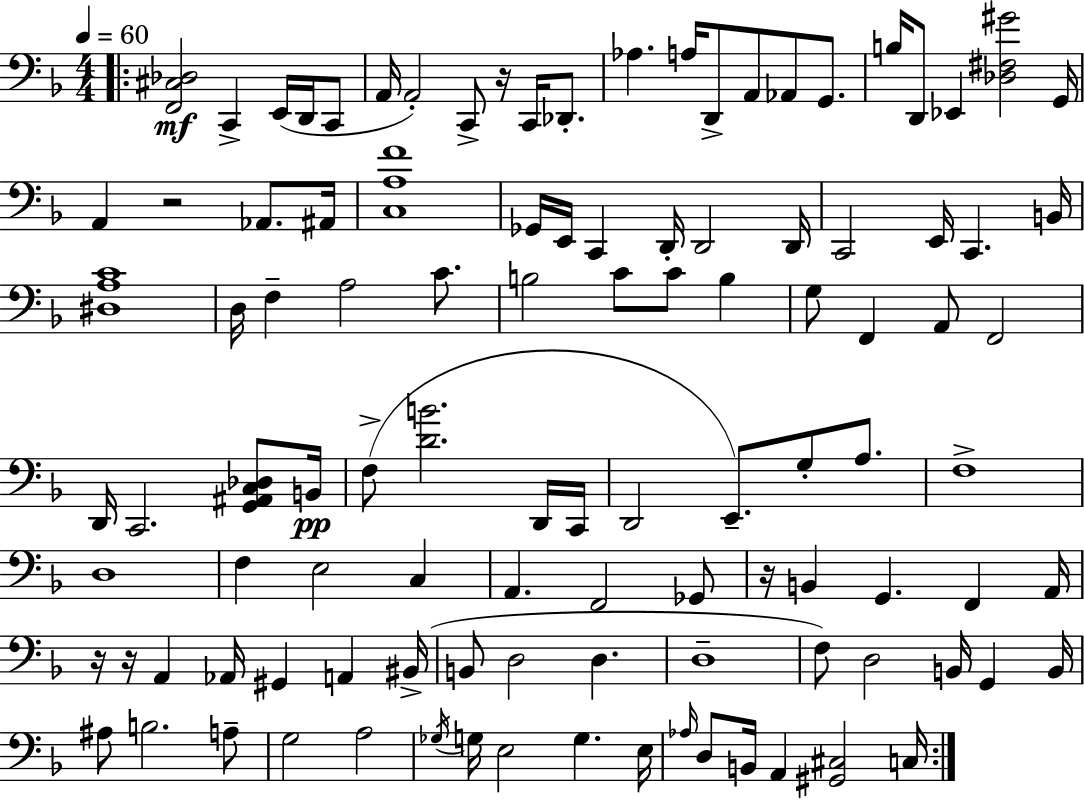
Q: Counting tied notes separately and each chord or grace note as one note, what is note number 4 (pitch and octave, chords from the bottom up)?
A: D2